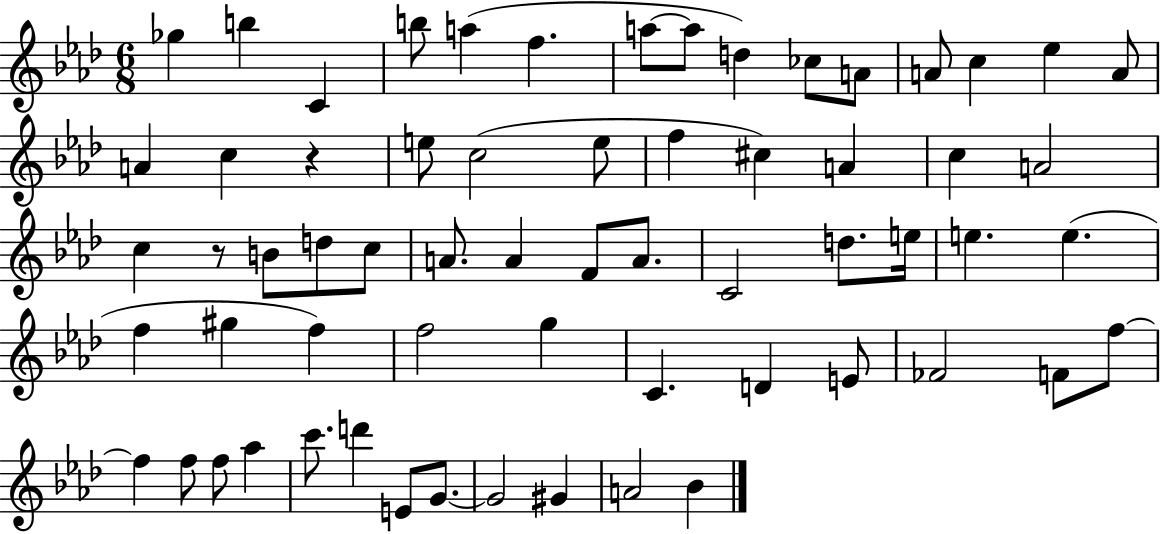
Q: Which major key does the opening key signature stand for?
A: Ab major